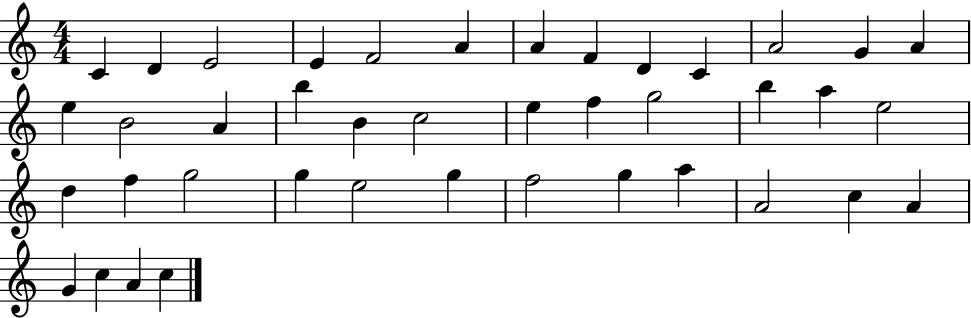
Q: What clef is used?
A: treble